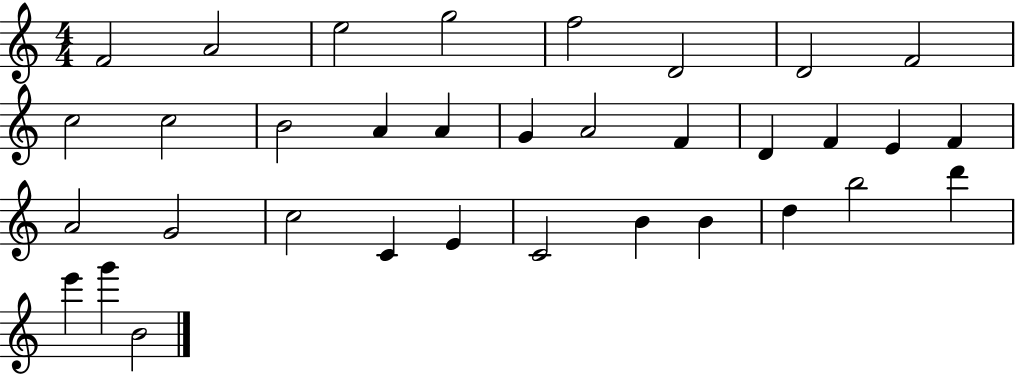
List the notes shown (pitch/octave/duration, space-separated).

F4/h A4/h E5/h G5/h F5/h D4/h D4/h F4/h C5/h C5/h B4/h A4/q A4/q G4/q A4/h F4/q D4/q F4/q E4/q F4/q A4/h G4/h C5/h C4/q E4/q C4/h B4/q B4/q D5/q B5/h D6/q E6/q G6/q B4/h